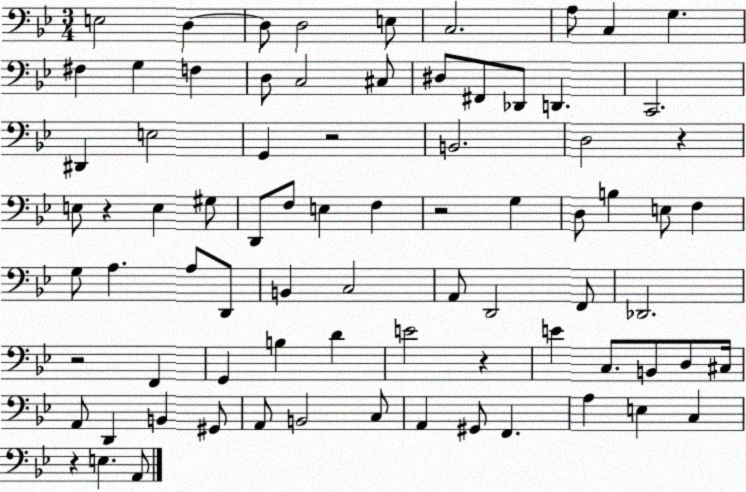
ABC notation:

X:1
T:
M:3/4
L:1/8
K:Bb clef=bass
=E,4 D,2- | D, D,4 =E, | C,6 | A, C,2 G,3 |
^F,2 G,2 =F,2 | D, C,4 ^C, | ^D, ^F,, _D,, =D,,3 | C,,6 |
^D,,2 =E,4 | G,,2 z4 | =B,,6 | D,4 z2 |
=E, z2 =E,2 ^G, | D,, F, =E,2 F,2 | z4 G,2 | D, =B,2 =E, F,2 |
G, A,3 A, D,, | =B,,2 C,4 | A,, D,,4 F,, | _D,,6 |
z4 F,,2 | G,,2 =B,2 D2 | =E4 z2 | =E2 C,3/2 =B,, D, ^C,/2 |
A,, D,,2 =B,,2 ^G,, | A,, =B,,4 C, | A,,2 ^G,, F,,3 | A,2 =E,2 C,2 |
z2 =E,3 A,, |]